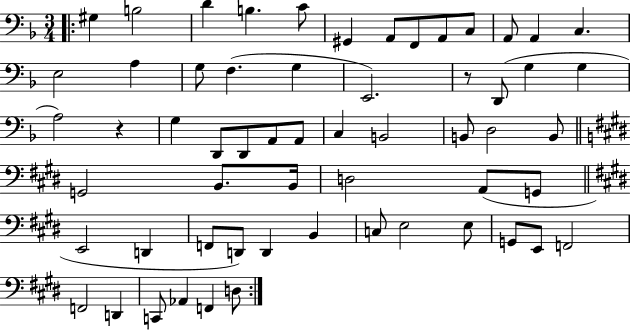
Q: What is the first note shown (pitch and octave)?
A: G#3